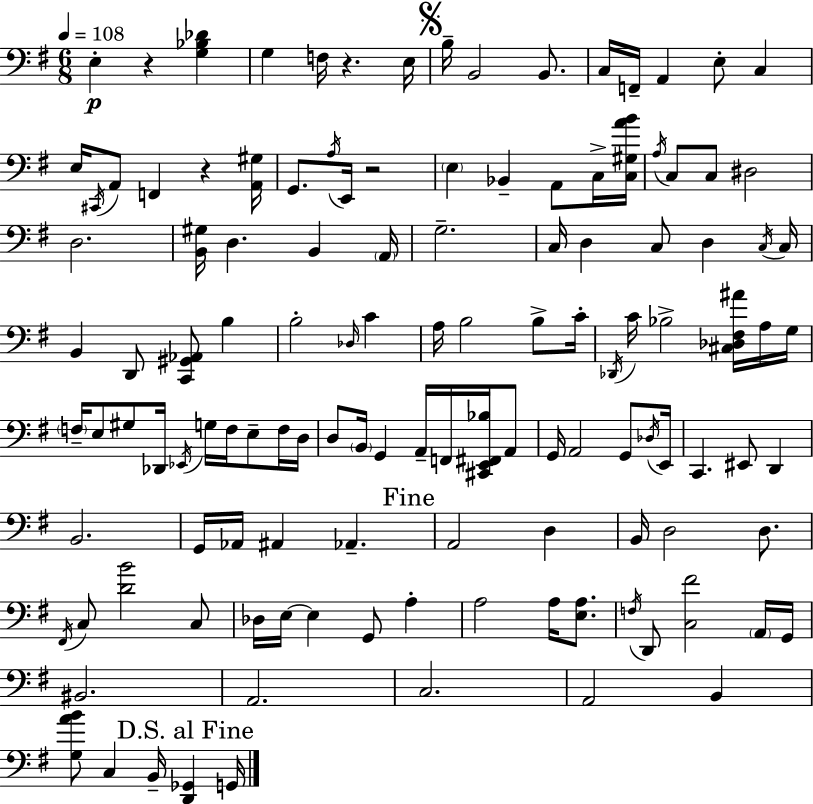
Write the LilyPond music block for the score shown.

{
  \clef bass
  \numericTimeSignature
  \time 6/8
  \key g \major
  \tempo 4 = 108
  e4-.\p r4 <g bes des'>4 | g4 f16 r4. e16 | \mark \markup { \musicglyph "scripts.segno" } b16-- b,2 b,8. | c16 f,16-- a,4 e8-. c4 | \break e16 \acciaccatura { cis,16 } a,8 f,4 r4 <a, gis>16 | g,8. \acciaccatura { a16 } e,16 r2 | \parenthesize e4 bes,4-- a,8 c16-> <c gis a' b'>16 | \acciaccatura { a16 } c8 c8 dis2 | \break d2. | <b, gis>16 d4. b,4 \parenthesize a,16 | g2.-- | c16 d4 c8 d4 \acciaccatura { c16 } c16 | \break b,4 d,8 <c, gis, aes,>8 b4 | b2-. \grace { des16 } c'4 | a16 b2 b8-> c'16-. | \acciaccatura { des,16 } c'16 bes2-> <cis des fis ais'>16 a16 g16 | \break \parenthesize f16-- e8 gis8 des,16 \acciaccatura { ees,16 } g16 f16 e8-- f16 d16 | d8 \parenthesize b,16 g,4 a,16-- f,16 <cis, e, fis, bes>16 a,8 | g,16 a,2 g,8 \acciaccatura { des16 } e,16 | c,4. eis,8 d,4 | \break b,2. | g,16 aes,16 ais,4 aes,4.-- | \once \override Score.RehearsalMark.break-visibility = #begin-of-line-invisible \once \override Score.RehearsalMark.self-alignment-X = #RIGHT \mark "Fine" a,2 d4 | b,16 d2 d8. | \break \acciaccatura { fis,16 } c8 <d' b'>2 c8 | des16 e16~ e4 g,8 a4-. | a2 a16 <e a>8. | \acciaccatura { f16 } d,8 <c fis'>2 \parenthesize a,16 g,16 | \break bis,2. | a,2. | c2. | a,2 b,4 | \break <g a' b'>8 c4 b,16-- <d, ges,>4 g,16 | \once \override Score.RehearsalMark.break-visibility = #begin-of-line-invisible \once \override Score.RehearsalMark.self-alignment-X = #RIGHT \mark "D.S. al Fine" \bar "|."
}